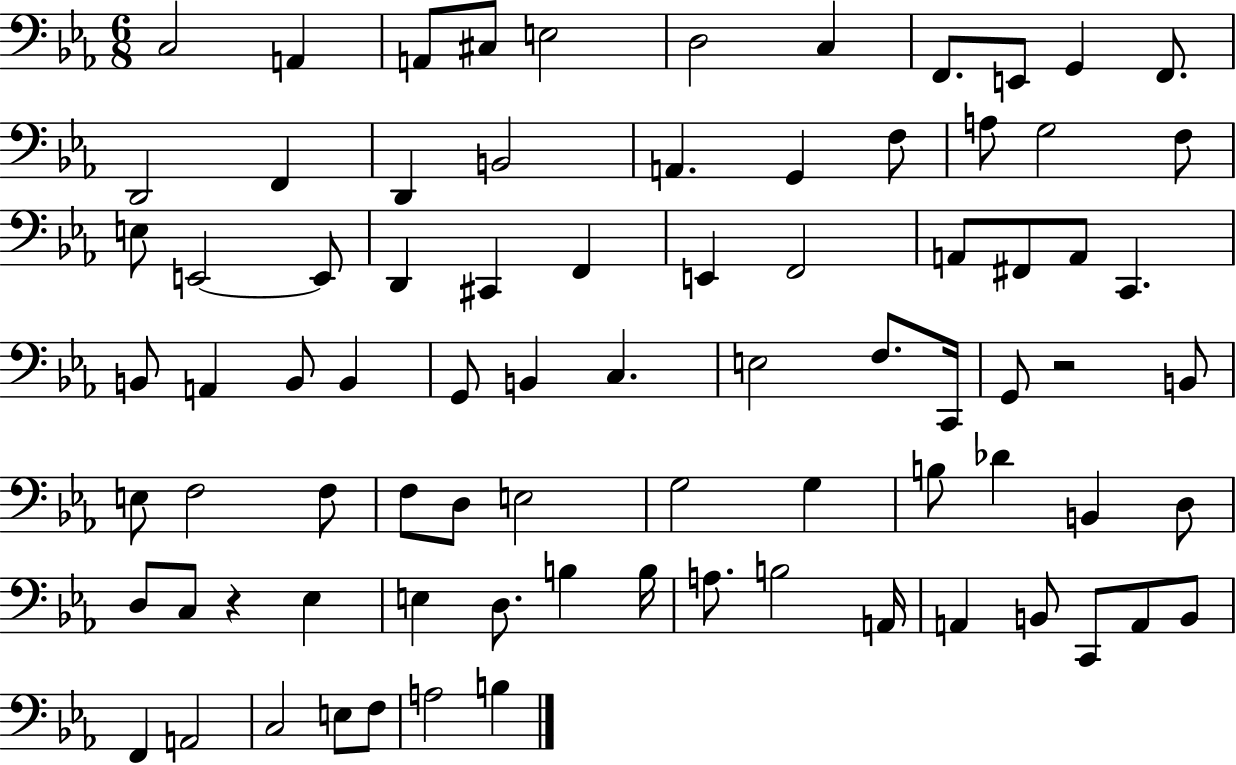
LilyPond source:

{
  \clef bass
  \numericTimeSignature
  \time 6/8
  \key ees \major
  c2 a,4 | a,8 cis8 e2 | d2 c4 | f,8. e,8 g,4 f,8. | \break d,2 f,4 | d,4 b,2 | a,4. g,4 f8 | a8 g2 f8 | \break e8 e,2~ e,8 | d,4 cis,4 f,4 | e,4 f,2 | a,8 fis,8 a,8 c,4. | \break b,8 a,4 b,8 b,4 | g,8 b,4 c4. | e2 f8. c,16 | g,8 r2 b,8 | \break e8 f2 f8 | f8 d8 e2 | g2 g4 | b8 des'4 b,4 d8 | \break d8 c8 r4 ees4 | e4 d8. b4 b16 | a8. b2 a,16 | a,4 b,8 c,8 a,8 b,8 | \break f,4 a,2 | c2 e8 f8 | a2 b4 | \bar "|."
}